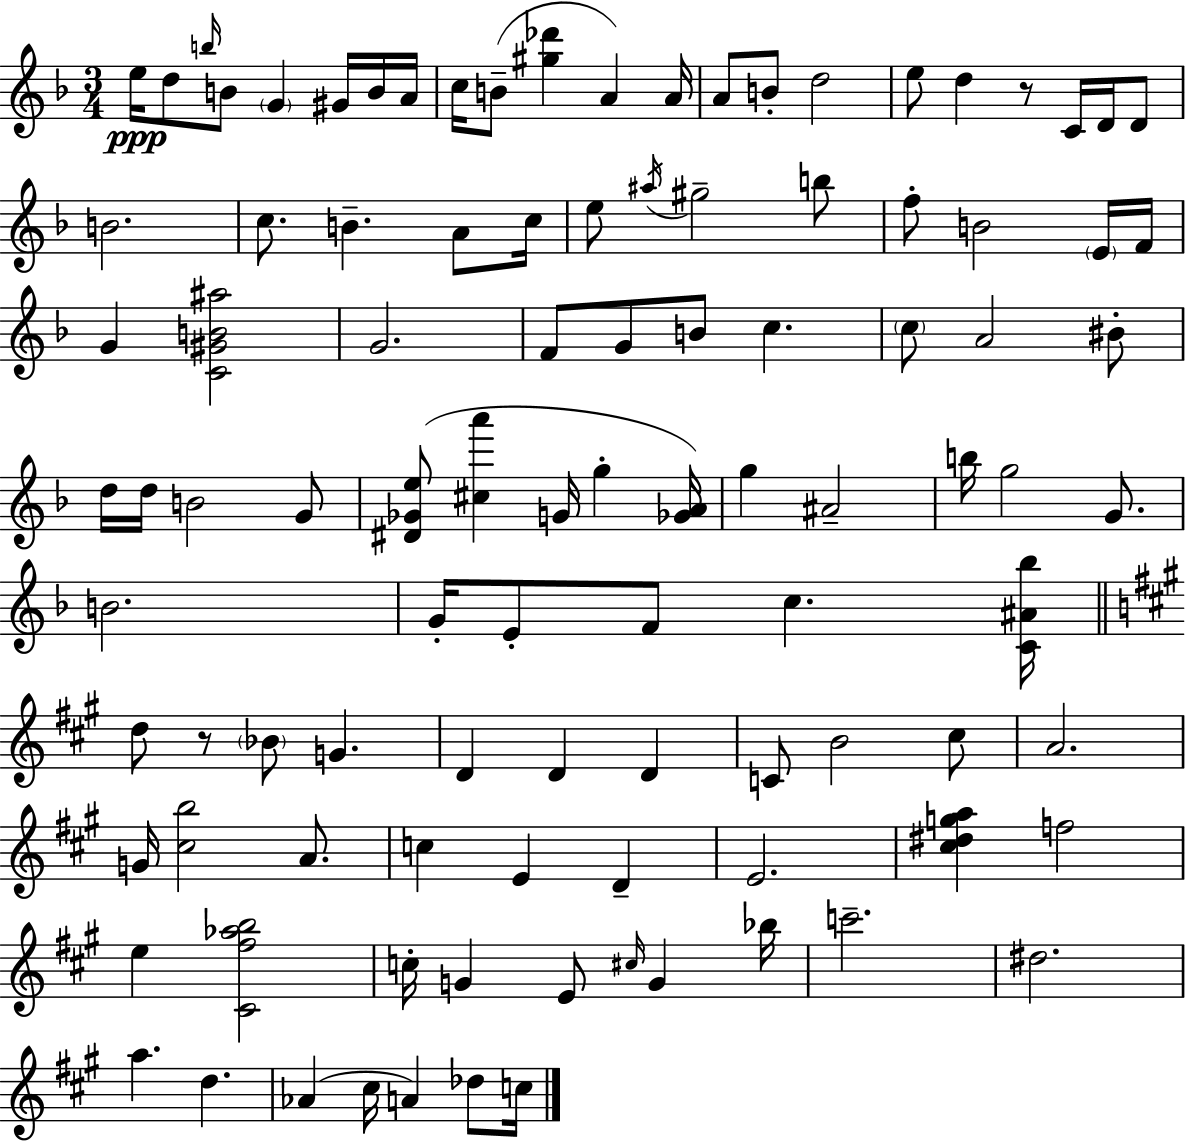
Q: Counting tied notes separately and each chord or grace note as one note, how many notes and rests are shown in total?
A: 102